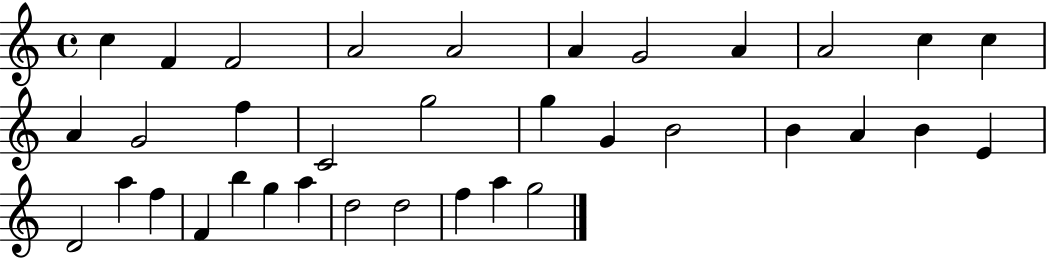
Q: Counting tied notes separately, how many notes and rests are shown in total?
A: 35